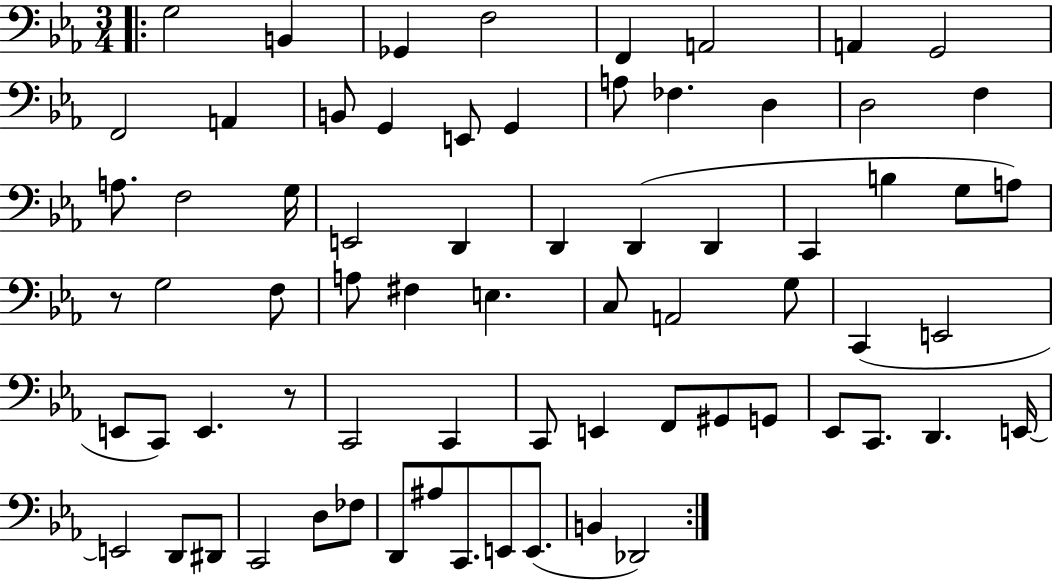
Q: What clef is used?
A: bass